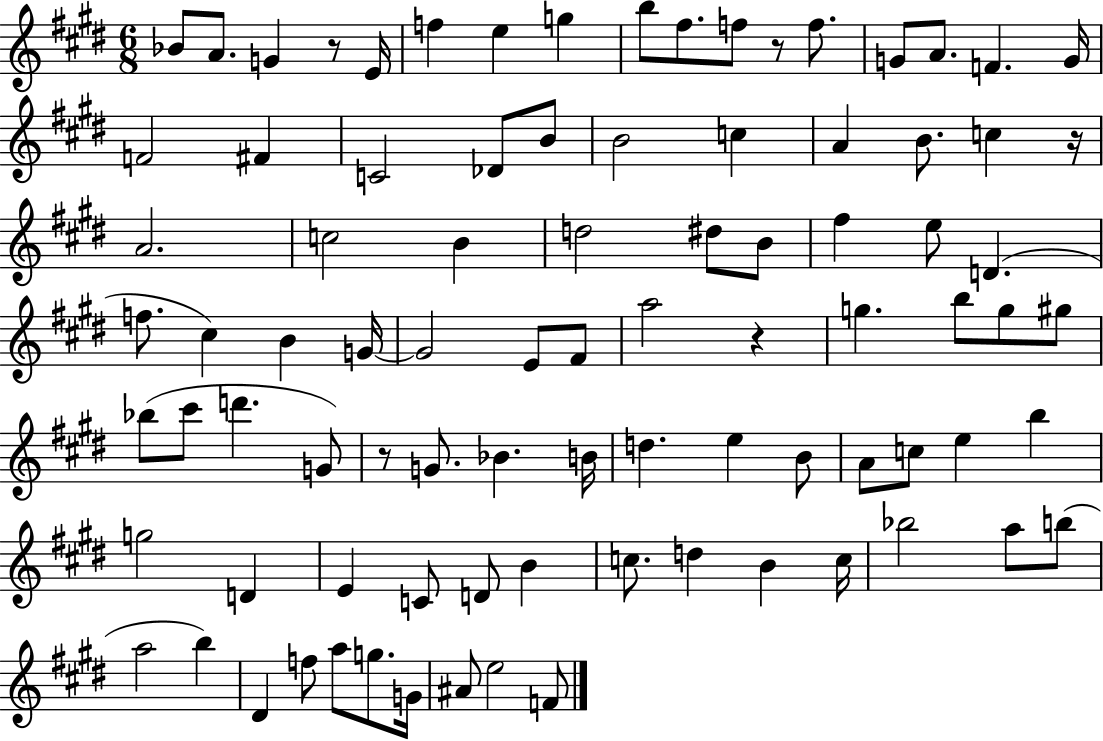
X:1
T:
M:6/8
L:1/8
K:E
_B A3/2 =G2 z E/2 | =f2 e2 =g2 | b f3/2 =f z =f3/2 | =G A3/2 =F3 =G/2 |
=F4 ^F2 | =C4 _D B | B4 =c2 | A2 B3/2 =c2 z/2 |
A6 | =c4 B2 | =d4 ^d B | f2 e (=D3 |
=f3/2 c2) B2 =G/2- | =G4 E F | a4 z2 | =g3 b =g ^g |
(_b c' =d'3 =G) | z =G3/2 _B3 =B/2 | =d3 e2 B | A =c e2 b2 |
=g4 =D2 | E2 =C =D B2 | =c3/2 =d2 B2 =c/2 | _b4 a (=b |
a4 b2) | D2 =f a =g3/2 =G/2 | ^A e4 =F |]